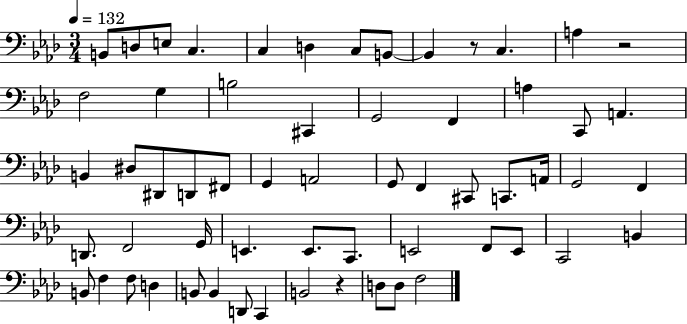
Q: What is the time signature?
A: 3/4